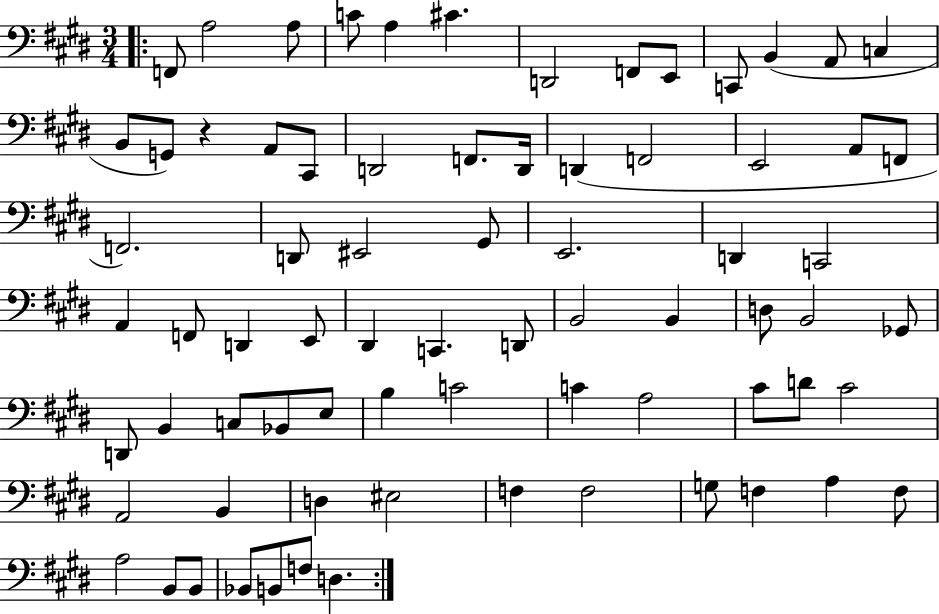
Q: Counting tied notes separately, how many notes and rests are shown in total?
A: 74